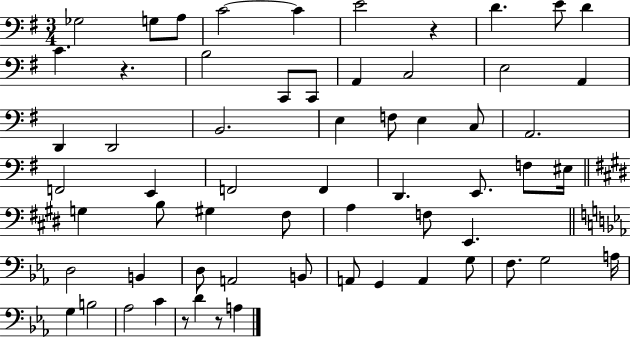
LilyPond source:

{
  \clef bass
  \numericTimeSignature
  \time 3/4
  \key g \major
  ges2 g8 a8 | c'2~ c'4 | e'2 r4 | d'4. e'8 d'4 | \break c'4. r4. | b2 c,8 c,8 | a,4 c2 | e2 a,4 | \break d,4 d,2 | b,2. | e4 f8 e4 c8 | a,2. | \break f,2 e,4 | f,2 f,4 | d,4. e,8. f8 eis16 | \bar "||" \break \key e \major g4 b8 gis4 fis8 | a4 f8 e,4. | \bar "||" \break \key c \minor d2 b,4 | d8 a,2 b,8 | a,8 g,4 a,4 g8 | f8. g2 a16 | \break g4 b2 | aes2 c'4 | r8 d'4 r8 a4 | \bar "|."
}